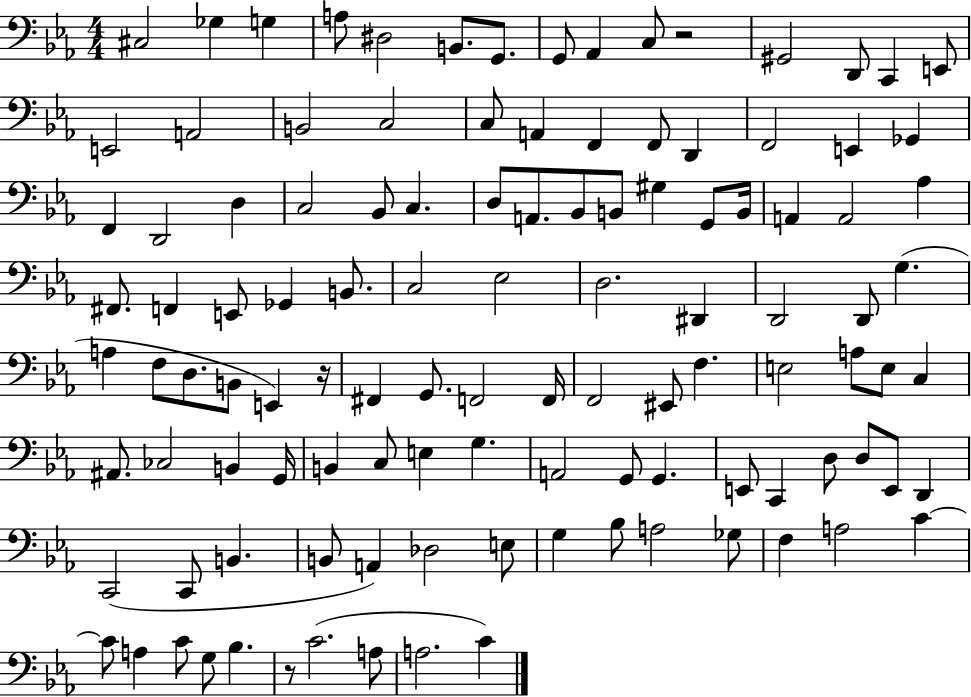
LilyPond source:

{
  \clef bass
  \numericTimeSignature
  \time 4/4
  \key ees \major
  cis2 ges4 g4 | a8 dis2 b,8. g,8. | g,8 aes,4 c8 r2 | gis,2 d,8 c,4 e,8 | \break e,2 a,2 | b,2 c2 | c8 a,4 f,4 f,8 d,4 | f,2 e,4 ges,4 | \break f,4 d,2 d4 | c2 bes,8 c4. | d8 a,8. bes,8 b,8 gis4 g,8 b,16 | a,4 a,2 aes4 | \break fis,8. f,4 e,8 ges,4 b,8. | c2 ees2 | d2. dis,4 | d,2 d,8 g4.( | \break a4 f8 d8. b,8 e,4) r16 | fis,4 g,8. f,2 f,16 | f,2 eis,8 f4. | e2 a8 e8 c4 | \break ais,8. ces2 b,4 g,16 | b,4 c8 e4 g4. | a,2 g,8 g,4. | e,8 c,4 d8 d8 e,8 d,4 | \break c,2( c,8 b,4. | b,8 a,4) des2 e8 | g4 bes8 a2 ges8 | f4 a2 c'4~ | \break c'8 a4 c'8 g8 bes4. | r8 c'2.( a8 | a2. c'4) | \bar "|."
}